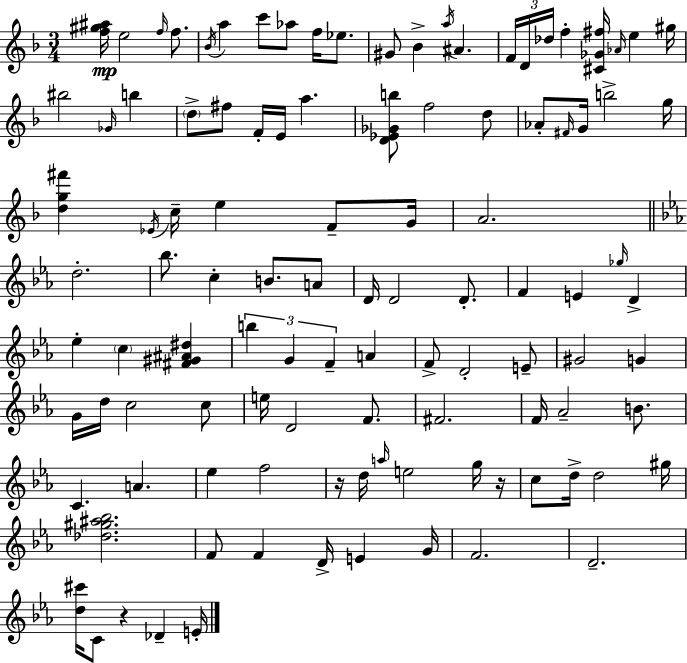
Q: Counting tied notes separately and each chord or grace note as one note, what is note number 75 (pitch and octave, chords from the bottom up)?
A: D4